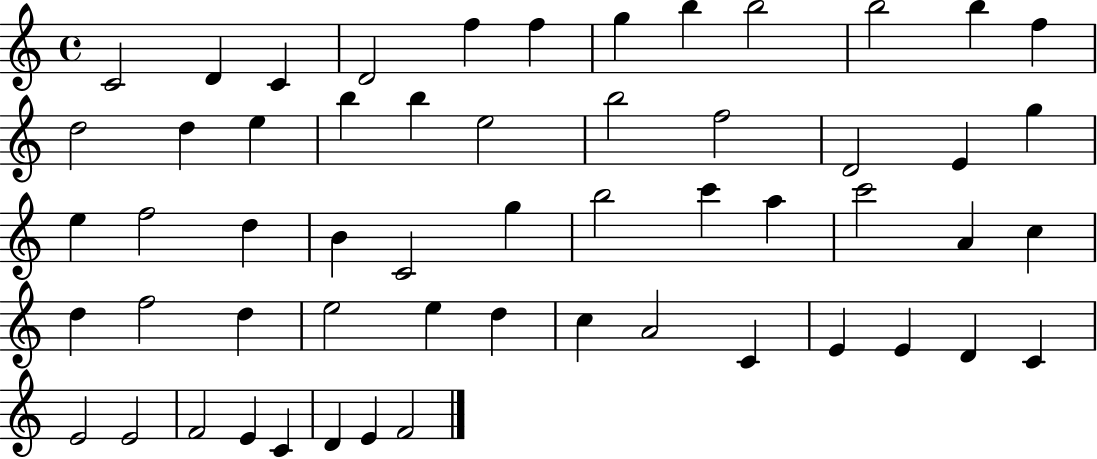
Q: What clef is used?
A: treble